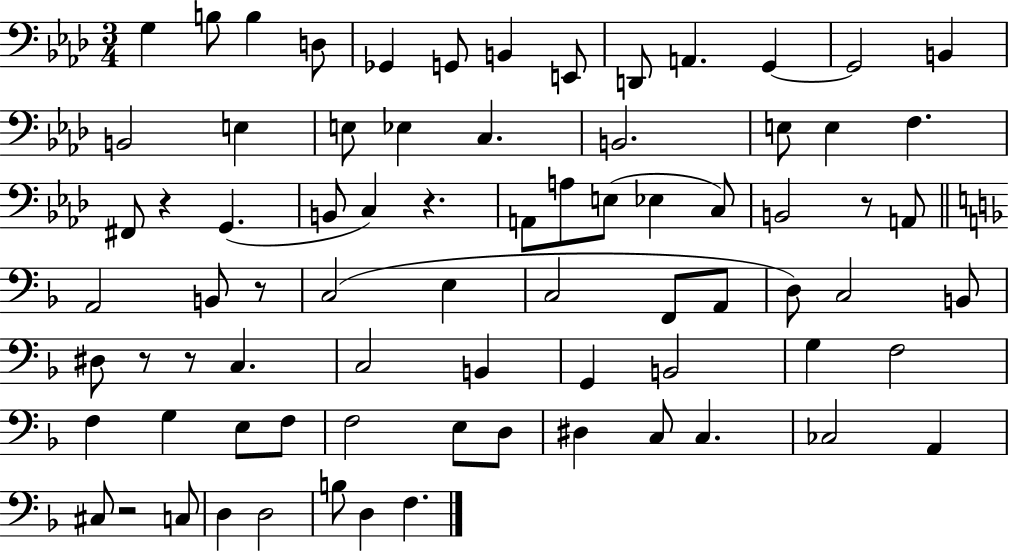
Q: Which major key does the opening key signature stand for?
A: Ab major